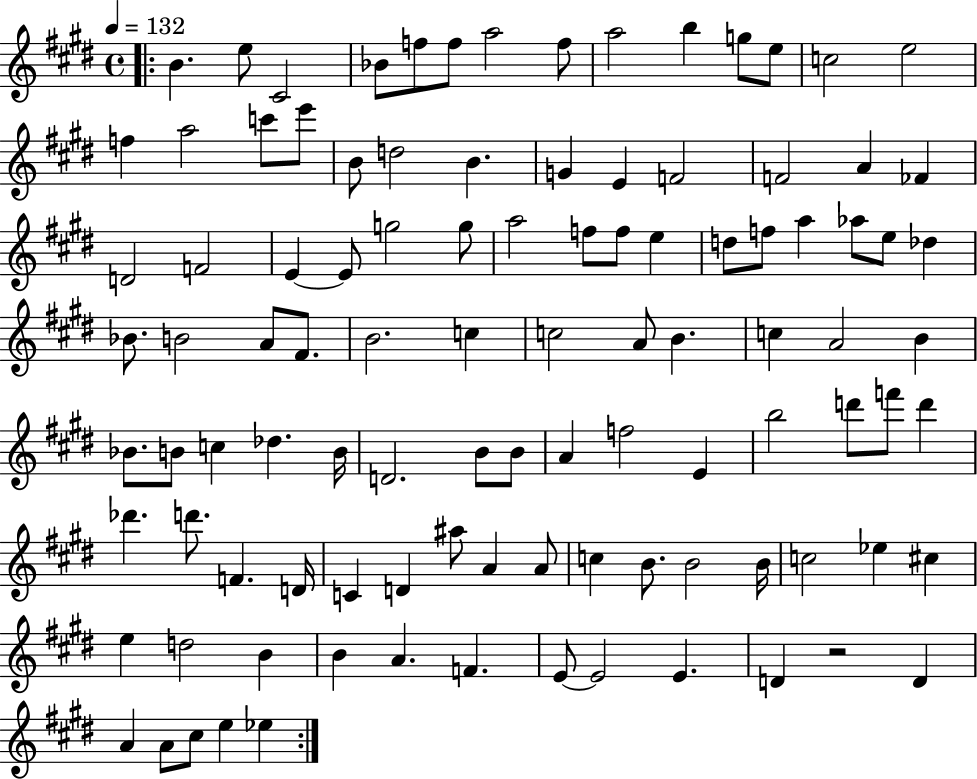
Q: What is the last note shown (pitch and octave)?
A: Eb5